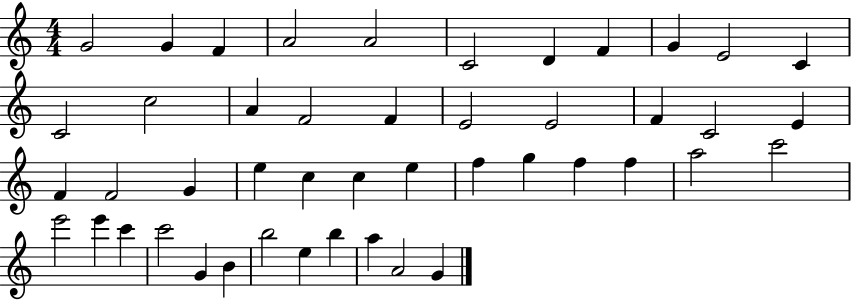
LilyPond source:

{
  \clef treble
  \numericTimeSignature
  \time 4/4
  \key c \major
  g'2 g'4 f'4 | a'2 a'2 | c'2 d'4 f'4 | g'4 e'2 c'4 | \break c'2 c''2 | a'4 f'2 f'4 | e'2 e'2 | f'4 c'2 e'4 | \break f'4 f'2 g'4 | e''4 c''4 c''4 e''4 | f''4 g''4 f''4 f''4 | a''2 c'''2 | \break e'''2 e'''4 c'''4 | c'''2 g'4 b'4 | b''2 e''4 b''4 | a''4 a'2 g'4 | \break \bar "|."
}